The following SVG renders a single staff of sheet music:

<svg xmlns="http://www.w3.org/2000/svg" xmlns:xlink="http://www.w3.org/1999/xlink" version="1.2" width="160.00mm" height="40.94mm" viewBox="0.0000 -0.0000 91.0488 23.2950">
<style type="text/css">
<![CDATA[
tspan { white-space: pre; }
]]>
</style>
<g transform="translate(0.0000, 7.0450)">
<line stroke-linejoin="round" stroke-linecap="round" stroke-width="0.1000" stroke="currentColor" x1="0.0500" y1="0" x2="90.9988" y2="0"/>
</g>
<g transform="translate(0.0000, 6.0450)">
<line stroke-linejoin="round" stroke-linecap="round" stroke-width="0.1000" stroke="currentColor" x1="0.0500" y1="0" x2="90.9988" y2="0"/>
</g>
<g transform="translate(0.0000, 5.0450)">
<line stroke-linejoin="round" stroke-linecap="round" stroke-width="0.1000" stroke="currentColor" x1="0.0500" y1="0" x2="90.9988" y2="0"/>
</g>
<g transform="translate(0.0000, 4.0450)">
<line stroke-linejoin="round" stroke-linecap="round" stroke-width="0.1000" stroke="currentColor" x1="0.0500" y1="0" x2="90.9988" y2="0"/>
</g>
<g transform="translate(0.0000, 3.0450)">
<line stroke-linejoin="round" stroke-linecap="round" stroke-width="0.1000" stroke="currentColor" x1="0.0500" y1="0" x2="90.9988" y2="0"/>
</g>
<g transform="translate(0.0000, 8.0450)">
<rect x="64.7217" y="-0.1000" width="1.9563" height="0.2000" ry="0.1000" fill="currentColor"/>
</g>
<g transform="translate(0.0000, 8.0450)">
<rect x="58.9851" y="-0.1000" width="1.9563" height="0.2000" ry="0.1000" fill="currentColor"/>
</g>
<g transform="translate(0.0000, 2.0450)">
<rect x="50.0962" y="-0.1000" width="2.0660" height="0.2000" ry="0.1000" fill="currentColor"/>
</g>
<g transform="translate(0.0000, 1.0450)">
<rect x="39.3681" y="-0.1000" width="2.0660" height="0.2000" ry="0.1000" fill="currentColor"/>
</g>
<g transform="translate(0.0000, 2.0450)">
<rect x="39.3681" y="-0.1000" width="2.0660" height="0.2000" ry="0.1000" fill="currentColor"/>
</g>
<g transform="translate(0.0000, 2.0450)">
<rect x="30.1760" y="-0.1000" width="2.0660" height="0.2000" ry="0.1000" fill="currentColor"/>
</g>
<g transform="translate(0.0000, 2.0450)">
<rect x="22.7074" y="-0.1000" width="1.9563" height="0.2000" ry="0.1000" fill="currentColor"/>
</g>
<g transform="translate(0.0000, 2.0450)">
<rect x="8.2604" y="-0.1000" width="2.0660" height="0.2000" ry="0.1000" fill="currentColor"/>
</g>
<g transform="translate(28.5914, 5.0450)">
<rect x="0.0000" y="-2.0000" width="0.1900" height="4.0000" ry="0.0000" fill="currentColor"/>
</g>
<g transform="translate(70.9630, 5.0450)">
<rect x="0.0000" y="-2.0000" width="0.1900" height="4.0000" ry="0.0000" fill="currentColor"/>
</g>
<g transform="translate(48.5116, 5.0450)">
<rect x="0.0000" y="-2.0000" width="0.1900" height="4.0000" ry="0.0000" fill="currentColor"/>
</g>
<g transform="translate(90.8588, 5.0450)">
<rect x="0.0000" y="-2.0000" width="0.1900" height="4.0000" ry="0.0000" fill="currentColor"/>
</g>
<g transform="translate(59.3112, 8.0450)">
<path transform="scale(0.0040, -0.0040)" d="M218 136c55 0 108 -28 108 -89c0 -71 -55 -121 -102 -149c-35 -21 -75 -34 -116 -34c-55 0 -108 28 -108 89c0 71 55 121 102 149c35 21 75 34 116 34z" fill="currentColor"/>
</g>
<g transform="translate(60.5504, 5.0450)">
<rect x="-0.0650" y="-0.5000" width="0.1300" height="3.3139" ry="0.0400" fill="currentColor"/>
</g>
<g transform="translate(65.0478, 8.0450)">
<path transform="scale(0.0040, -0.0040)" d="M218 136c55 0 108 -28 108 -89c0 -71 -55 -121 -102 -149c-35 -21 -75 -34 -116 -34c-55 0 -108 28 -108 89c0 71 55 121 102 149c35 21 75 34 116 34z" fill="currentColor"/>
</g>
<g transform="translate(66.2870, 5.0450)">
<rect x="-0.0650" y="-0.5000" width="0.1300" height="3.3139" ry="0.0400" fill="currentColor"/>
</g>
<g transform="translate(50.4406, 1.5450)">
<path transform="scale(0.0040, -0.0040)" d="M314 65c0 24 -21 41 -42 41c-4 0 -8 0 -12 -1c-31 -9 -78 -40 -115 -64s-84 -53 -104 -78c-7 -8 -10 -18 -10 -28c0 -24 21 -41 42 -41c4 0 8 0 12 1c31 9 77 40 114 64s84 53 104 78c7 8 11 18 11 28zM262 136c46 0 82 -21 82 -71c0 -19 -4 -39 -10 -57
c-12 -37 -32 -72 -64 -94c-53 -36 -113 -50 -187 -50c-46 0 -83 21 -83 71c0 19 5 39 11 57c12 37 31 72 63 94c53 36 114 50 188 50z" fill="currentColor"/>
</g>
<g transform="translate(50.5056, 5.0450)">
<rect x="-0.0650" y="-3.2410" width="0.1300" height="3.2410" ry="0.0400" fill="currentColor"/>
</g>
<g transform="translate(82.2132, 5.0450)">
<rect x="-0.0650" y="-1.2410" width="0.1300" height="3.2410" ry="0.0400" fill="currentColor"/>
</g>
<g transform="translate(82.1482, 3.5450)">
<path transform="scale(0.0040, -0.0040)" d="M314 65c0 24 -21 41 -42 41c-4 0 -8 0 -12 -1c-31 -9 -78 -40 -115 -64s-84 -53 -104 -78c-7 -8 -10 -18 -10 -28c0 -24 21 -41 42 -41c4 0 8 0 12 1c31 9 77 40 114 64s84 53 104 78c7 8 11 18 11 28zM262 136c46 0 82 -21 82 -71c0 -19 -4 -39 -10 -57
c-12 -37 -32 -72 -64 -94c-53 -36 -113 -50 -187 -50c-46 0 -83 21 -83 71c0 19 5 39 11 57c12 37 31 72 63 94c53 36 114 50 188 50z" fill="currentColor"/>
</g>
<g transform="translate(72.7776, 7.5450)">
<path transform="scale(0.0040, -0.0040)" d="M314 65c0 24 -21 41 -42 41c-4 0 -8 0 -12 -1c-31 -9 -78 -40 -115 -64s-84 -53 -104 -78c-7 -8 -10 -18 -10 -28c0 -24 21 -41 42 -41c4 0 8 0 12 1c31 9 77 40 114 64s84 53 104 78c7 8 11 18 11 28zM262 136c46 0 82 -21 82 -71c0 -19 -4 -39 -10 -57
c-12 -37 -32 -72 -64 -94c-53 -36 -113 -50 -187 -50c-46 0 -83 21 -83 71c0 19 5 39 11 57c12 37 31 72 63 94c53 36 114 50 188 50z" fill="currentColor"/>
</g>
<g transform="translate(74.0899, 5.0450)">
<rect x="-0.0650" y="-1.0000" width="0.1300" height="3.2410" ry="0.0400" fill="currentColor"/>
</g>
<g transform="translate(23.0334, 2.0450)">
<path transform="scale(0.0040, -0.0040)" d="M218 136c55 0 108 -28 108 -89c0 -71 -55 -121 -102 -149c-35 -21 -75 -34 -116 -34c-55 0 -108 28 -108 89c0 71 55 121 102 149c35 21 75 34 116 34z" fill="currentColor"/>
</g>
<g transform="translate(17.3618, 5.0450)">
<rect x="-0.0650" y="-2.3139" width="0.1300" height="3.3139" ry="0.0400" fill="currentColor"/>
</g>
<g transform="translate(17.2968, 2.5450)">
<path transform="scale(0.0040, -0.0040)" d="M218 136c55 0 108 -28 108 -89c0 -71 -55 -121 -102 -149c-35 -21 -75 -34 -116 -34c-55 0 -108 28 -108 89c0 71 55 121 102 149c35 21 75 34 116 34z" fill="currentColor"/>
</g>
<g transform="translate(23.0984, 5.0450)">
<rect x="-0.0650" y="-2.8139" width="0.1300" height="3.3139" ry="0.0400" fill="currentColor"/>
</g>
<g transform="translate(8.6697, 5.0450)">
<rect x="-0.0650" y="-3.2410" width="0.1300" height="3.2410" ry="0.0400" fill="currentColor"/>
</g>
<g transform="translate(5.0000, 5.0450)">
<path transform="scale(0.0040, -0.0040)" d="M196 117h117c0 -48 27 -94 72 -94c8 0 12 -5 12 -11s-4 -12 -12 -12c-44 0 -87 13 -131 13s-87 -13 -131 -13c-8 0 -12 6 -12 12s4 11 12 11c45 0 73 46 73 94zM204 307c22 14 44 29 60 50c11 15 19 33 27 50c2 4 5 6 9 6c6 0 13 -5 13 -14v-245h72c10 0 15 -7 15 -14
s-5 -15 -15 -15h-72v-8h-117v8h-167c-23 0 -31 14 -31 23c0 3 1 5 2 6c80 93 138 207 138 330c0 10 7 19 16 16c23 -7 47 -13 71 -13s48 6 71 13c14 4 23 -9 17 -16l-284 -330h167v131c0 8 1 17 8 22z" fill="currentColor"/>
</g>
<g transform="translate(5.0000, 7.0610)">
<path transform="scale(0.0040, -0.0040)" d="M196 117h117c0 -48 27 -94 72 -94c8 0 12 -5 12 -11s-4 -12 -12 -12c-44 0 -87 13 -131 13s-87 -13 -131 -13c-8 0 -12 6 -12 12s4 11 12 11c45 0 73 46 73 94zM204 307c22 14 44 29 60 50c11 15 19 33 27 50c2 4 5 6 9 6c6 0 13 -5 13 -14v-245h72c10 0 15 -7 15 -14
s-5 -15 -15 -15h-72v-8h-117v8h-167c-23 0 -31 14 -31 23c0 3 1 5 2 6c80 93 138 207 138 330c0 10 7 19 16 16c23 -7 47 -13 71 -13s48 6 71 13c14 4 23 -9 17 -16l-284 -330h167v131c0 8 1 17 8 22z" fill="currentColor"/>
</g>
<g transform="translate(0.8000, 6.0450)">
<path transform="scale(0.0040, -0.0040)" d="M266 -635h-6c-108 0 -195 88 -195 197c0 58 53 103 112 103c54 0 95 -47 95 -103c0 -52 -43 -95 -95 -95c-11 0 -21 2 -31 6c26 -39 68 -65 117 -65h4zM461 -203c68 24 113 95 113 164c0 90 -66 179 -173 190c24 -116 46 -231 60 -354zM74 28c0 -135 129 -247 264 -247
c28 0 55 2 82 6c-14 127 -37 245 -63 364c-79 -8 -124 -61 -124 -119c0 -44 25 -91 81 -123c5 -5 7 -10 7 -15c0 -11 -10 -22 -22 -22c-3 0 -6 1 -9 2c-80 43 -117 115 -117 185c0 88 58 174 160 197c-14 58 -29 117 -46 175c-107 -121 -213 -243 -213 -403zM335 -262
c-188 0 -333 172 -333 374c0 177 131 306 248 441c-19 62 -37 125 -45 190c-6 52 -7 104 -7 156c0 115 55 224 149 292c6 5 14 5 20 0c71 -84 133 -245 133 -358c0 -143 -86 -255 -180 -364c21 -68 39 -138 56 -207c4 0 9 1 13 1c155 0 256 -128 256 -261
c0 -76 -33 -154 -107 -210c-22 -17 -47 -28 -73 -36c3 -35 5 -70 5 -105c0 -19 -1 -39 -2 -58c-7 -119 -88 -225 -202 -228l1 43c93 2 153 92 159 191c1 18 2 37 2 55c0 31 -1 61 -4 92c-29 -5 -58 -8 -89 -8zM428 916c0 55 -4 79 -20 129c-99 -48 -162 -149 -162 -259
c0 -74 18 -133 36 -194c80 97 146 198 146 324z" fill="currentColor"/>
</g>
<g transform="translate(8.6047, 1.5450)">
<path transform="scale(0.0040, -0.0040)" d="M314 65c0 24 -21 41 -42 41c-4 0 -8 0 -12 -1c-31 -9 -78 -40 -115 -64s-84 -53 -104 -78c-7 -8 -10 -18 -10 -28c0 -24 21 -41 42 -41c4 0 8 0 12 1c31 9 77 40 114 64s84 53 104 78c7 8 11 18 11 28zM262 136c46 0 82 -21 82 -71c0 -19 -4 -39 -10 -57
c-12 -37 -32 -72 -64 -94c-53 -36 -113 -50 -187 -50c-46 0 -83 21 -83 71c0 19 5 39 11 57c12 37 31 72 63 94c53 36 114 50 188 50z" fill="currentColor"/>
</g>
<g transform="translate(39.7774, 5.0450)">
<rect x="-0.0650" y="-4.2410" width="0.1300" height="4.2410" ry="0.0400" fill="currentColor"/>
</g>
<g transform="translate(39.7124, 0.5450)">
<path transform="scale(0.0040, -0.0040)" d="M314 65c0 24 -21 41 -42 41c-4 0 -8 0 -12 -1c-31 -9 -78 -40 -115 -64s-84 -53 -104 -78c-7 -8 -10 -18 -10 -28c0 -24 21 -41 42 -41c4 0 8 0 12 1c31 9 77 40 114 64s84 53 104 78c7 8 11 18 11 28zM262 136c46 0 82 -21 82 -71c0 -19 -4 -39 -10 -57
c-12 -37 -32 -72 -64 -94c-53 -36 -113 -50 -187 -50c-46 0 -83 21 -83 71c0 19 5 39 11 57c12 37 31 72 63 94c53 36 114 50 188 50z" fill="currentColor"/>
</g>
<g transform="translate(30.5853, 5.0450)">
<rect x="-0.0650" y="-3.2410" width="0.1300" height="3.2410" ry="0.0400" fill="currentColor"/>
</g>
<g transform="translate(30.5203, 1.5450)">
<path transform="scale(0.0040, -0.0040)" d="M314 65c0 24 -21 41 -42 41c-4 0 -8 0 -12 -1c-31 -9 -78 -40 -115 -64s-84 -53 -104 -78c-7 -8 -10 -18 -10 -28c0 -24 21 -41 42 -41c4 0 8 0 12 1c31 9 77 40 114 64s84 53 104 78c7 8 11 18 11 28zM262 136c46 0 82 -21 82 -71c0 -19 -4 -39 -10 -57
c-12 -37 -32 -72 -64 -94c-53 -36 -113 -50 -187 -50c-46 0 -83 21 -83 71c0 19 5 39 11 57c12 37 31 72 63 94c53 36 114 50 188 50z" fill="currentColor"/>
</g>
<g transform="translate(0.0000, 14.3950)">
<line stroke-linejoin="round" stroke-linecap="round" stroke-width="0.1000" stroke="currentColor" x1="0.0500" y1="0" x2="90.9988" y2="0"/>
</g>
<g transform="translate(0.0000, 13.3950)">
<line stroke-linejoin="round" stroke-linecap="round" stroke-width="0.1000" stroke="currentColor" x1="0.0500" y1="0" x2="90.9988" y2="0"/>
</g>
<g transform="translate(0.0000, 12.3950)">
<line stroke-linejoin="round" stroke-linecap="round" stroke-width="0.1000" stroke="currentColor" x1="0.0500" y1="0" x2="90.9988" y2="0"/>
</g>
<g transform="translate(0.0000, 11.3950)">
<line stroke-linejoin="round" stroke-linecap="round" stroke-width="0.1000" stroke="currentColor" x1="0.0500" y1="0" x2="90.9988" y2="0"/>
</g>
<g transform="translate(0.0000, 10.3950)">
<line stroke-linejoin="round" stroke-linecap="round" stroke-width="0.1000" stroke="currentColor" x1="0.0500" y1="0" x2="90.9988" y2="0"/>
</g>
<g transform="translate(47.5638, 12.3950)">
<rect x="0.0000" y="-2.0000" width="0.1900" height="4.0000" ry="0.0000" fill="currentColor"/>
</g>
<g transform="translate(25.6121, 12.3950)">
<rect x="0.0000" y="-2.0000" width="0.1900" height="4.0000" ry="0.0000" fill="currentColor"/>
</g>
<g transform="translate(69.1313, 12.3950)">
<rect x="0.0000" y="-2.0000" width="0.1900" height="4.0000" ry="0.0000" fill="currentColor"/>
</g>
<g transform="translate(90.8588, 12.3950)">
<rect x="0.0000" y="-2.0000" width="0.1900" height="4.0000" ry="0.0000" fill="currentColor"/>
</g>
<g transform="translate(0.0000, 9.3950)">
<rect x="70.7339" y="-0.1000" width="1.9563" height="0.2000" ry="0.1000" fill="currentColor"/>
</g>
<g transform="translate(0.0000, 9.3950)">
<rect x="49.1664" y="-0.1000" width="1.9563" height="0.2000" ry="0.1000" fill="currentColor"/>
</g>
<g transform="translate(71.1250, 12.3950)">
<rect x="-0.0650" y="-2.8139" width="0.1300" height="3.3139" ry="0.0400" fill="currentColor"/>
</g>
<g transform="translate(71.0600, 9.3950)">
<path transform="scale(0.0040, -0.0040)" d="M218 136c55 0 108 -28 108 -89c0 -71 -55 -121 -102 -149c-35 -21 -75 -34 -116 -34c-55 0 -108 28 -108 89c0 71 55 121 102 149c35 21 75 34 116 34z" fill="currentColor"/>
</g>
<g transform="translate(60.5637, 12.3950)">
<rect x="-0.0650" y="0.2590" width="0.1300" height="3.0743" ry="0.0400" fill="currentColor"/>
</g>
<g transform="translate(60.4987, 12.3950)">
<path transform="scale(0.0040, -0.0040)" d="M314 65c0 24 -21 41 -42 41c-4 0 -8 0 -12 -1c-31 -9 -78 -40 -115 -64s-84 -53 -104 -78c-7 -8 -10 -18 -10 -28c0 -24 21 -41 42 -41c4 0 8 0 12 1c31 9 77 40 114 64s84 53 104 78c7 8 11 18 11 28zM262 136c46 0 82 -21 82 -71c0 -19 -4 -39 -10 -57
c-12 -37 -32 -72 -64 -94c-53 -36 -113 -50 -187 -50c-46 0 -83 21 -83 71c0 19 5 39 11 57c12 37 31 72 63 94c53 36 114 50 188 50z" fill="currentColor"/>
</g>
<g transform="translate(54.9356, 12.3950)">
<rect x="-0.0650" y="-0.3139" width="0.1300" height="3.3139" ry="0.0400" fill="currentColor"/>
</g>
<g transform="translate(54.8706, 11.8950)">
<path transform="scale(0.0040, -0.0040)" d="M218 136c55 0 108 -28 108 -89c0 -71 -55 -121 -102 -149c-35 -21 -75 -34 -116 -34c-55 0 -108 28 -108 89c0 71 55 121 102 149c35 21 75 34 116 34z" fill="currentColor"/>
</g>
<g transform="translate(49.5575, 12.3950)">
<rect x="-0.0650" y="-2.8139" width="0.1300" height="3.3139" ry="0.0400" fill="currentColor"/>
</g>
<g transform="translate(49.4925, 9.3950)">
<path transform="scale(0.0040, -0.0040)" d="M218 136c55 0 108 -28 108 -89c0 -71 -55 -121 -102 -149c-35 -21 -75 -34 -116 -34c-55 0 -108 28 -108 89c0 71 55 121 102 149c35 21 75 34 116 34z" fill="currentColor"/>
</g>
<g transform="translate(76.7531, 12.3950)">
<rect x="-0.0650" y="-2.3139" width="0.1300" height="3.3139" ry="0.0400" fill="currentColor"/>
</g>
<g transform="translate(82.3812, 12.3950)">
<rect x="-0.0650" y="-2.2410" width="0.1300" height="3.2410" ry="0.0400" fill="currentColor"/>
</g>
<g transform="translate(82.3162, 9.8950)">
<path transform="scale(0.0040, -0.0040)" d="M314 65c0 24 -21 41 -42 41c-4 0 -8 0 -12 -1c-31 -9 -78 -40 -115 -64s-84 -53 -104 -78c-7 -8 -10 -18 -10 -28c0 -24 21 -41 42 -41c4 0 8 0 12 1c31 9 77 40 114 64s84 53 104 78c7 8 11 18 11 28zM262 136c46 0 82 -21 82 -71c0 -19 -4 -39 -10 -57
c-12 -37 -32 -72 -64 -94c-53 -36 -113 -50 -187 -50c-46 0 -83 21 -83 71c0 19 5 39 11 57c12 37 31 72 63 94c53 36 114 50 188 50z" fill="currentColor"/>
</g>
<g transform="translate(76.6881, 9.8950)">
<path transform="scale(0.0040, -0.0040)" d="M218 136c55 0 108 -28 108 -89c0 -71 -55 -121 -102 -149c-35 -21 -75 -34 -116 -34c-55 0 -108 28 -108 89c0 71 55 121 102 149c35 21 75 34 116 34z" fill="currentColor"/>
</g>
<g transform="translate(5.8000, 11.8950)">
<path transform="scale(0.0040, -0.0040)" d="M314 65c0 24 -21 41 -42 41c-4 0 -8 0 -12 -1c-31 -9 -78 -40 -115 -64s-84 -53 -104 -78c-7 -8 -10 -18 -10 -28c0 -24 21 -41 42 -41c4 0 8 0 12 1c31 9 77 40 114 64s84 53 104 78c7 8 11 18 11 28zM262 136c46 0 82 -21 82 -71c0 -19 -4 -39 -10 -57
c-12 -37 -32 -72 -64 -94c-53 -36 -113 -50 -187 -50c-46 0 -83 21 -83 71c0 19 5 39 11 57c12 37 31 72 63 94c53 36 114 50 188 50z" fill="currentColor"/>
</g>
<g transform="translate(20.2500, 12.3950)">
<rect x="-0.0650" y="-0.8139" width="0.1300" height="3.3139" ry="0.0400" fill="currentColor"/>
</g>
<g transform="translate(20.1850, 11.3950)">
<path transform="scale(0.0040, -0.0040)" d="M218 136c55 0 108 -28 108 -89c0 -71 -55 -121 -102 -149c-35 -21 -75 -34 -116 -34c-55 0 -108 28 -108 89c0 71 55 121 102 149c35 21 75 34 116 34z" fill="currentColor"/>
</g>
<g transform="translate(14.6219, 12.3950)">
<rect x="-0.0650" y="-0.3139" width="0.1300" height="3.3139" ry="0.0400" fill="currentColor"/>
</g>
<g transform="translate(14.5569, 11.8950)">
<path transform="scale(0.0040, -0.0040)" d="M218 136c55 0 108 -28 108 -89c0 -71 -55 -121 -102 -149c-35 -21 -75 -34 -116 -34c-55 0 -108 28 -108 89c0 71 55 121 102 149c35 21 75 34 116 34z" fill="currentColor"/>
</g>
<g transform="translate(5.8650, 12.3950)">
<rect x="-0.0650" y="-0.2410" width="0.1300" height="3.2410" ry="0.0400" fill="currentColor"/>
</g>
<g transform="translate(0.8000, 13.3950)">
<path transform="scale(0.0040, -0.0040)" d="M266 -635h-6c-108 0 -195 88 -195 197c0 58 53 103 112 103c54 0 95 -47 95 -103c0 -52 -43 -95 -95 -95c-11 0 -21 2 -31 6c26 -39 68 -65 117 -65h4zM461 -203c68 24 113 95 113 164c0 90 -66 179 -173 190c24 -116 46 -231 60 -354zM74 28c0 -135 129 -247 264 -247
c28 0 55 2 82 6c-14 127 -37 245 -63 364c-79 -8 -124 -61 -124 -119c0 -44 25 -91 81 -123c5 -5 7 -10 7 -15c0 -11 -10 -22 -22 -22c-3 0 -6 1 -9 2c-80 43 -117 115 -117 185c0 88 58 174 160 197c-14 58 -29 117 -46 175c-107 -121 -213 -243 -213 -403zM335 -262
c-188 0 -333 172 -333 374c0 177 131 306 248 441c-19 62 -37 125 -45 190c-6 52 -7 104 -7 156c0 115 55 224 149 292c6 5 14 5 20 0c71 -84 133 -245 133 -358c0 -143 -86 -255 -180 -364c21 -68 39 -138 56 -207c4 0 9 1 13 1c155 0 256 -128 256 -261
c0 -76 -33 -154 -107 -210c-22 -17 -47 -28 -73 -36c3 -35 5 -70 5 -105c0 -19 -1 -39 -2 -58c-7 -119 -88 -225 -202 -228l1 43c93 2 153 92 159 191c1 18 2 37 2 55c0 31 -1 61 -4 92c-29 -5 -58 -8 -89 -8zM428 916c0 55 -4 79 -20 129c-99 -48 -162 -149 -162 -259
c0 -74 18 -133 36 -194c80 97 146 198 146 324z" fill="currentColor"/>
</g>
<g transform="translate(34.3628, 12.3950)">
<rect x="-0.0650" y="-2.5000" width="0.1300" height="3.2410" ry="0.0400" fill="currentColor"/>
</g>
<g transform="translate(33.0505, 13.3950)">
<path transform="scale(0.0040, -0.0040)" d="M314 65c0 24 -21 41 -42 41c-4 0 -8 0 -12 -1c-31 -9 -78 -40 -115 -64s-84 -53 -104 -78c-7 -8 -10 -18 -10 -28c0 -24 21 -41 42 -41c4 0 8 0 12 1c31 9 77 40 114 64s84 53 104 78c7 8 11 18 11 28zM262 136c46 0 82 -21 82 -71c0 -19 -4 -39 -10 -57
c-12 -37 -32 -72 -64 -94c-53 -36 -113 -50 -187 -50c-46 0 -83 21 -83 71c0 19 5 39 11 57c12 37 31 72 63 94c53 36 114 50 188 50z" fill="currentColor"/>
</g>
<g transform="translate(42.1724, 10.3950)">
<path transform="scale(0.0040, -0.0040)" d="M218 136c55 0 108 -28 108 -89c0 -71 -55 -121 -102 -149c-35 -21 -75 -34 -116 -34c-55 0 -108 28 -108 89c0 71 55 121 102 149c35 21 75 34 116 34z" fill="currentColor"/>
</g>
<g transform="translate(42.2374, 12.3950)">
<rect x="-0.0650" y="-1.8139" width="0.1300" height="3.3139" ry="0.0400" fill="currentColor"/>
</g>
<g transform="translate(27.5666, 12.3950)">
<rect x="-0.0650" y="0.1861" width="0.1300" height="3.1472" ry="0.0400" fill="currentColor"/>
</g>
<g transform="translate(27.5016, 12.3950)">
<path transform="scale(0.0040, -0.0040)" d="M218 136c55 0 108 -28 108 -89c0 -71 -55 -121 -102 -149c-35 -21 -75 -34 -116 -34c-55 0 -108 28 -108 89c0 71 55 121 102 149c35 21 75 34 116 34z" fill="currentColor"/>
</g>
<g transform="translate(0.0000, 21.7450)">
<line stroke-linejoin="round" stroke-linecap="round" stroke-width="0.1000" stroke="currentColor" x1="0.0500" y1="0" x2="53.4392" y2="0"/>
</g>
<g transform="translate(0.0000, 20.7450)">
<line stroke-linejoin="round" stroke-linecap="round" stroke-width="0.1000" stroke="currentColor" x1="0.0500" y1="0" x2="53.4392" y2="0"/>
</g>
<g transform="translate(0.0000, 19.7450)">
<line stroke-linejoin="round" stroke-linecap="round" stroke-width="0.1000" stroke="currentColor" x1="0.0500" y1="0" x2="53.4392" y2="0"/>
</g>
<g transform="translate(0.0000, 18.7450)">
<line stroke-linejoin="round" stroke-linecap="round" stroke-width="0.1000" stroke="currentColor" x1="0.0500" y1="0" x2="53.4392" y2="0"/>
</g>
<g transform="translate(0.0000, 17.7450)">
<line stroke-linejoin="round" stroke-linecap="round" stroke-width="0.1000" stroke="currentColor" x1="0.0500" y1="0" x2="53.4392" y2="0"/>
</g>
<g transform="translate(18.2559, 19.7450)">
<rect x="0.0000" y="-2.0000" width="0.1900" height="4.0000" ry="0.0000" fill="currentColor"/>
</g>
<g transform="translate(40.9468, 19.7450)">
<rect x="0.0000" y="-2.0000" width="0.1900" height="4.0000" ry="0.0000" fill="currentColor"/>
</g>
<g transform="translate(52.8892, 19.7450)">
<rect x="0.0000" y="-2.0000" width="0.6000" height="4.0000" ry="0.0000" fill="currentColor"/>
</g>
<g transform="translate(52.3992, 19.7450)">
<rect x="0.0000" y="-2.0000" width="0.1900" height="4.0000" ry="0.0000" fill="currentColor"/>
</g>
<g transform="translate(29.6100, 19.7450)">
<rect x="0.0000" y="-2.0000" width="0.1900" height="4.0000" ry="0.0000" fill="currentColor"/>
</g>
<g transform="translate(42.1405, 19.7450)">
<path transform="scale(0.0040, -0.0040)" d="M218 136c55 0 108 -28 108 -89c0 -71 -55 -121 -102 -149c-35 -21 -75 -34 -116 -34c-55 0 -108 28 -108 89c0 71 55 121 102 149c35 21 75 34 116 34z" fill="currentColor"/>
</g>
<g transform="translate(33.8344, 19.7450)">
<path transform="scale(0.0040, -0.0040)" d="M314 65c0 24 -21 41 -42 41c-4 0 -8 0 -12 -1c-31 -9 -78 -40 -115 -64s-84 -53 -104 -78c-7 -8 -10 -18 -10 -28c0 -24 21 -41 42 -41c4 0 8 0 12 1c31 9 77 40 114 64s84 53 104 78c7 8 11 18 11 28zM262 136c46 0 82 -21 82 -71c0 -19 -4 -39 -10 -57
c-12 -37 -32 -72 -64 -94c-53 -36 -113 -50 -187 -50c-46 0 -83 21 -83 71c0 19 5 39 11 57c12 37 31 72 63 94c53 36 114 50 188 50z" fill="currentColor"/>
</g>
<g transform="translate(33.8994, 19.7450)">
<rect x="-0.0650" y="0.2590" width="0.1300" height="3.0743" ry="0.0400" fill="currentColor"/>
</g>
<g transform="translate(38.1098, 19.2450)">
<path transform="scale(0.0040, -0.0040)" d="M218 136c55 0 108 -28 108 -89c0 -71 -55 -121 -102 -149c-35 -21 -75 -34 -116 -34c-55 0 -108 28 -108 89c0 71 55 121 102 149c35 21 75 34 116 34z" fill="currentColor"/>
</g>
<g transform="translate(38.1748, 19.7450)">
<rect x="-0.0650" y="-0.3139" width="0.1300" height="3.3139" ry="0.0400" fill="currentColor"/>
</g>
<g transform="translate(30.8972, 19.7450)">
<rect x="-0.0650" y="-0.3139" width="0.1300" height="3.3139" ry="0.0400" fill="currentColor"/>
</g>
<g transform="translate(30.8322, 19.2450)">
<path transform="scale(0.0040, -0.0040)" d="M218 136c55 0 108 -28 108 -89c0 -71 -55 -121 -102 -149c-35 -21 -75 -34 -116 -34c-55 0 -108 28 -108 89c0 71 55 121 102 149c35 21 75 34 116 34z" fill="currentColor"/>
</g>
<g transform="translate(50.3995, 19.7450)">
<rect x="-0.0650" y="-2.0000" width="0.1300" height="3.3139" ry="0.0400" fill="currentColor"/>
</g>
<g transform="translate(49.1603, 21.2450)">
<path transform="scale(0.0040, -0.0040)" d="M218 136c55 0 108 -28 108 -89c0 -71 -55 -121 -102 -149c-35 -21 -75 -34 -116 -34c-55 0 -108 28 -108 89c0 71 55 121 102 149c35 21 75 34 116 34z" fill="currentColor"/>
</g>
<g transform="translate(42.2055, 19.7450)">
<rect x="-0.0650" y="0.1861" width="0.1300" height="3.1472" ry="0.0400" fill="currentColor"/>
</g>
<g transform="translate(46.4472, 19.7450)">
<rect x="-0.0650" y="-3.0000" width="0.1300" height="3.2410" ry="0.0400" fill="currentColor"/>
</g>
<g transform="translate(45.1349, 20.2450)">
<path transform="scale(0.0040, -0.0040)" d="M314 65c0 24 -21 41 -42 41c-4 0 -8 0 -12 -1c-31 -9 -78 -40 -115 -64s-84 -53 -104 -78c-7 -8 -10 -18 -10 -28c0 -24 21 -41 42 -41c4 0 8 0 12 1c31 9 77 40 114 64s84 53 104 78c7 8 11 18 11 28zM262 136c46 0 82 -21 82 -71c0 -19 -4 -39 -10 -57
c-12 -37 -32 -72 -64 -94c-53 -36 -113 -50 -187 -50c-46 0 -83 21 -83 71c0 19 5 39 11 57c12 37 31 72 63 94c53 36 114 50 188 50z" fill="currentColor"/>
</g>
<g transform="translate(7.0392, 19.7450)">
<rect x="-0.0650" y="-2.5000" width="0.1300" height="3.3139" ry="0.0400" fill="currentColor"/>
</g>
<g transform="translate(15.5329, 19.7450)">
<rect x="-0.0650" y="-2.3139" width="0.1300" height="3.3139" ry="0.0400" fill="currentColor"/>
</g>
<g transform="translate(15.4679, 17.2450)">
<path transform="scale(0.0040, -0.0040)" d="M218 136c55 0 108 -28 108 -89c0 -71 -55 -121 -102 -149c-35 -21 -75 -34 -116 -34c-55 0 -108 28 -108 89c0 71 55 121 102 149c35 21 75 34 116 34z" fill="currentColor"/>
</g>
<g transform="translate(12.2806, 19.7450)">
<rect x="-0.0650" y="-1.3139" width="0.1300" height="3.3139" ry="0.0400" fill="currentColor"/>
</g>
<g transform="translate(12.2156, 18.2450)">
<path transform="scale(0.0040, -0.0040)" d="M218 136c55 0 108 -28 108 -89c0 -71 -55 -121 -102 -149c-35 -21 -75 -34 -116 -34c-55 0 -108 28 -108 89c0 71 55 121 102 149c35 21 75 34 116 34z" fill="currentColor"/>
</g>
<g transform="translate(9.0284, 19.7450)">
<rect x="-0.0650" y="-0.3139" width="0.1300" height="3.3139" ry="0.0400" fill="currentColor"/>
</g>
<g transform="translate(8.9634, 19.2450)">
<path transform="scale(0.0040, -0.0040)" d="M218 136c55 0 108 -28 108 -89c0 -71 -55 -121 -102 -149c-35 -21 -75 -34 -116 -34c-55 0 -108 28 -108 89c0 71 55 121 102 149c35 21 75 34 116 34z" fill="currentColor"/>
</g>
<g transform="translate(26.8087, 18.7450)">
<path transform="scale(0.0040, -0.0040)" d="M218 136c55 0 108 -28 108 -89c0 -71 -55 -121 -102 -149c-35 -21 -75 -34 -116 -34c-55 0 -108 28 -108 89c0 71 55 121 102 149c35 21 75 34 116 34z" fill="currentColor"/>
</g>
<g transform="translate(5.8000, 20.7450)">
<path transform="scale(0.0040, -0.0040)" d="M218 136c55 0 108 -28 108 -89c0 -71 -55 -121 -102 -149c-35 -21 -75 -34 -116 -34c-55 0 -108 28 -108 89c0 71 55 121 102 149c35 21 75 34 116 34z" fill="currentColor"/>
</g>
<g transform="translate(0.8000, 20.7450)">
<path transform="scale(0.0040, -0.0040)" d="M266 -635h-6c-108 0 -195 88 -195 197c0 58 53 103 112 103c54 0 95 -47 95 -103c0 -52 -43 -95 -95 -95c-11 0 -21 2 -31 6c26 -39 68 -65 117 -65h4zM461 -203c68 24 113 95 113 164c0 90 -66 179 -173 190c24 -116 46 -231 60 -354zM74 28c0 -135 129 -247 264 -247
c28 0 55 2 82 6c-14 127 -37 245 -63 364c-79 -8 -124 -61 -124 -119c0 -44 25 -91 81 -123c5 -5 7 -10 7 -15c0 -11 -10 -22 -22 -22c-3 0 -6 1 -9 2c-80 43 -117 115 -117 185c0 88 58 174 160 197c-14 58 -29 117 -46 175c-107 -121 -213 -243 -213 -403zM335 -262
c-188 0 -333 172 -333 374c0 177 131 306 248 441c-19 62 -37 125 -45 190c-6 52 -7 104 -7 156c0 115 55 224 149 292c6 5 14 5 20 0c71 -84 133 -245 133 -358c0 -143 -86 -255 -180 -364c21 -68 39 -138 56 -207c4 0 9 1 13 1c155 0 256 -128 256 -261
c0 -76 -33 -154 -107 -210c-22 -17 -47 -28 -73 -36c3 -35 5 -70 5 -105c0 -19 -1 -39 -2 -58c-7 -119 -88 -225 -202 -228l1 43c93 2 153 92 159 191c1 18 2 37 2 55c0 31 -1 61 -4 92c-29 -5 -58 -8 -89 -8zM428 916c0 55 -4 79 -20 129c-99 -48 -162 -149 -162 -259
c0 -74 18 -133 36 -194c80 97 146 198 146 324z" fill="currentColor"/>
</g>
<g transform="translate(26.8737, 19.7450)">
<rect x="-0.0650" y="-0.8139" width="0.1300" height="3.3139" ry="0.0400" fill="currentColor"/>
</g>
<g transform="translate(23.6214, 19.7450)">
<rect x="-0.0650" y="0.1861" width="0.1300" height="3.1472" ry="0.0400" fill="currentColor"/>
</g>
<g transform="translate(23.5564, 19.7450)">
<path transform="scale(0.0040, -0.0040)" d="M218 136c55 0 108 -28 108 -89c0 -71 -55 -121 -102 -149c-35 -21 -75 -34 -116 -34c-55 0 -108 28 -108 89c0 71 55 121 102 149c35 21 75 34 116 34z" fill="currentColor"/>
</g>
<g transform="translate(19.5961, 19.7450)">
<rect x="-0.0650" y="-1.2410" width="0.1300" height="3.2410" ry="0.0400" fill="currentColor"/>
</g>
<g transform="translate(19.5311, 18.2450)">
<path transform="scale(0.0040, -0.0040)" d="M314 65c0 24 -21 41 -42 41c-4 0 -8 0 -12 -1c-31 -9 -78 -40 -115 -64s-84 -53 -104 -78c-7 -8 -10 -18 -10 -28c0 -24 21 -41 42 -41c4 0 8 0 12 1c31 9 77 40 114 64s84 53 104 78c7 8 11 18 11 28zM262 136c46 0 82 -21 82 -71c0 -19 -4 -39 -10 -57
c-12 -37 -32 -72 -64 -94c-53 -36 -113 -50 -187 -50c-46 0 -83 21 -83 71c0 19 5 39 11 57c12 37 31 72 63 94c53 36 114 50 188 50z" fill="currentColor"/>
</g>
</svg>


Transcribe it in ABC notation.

X:1
T:
M:4/4
L:1/8
K:C
b4 g2 a2 | b4 d'4 | b4 C2 C2 | D4 e4 |
c4 c2 d2 | B2 G4 f2 | a2 c2 B4 | a2 g2 g4 |
G2 c2 e2 g2 | e4 B2 d2 | c2 B4 c2 | B2 A4 F2 |]